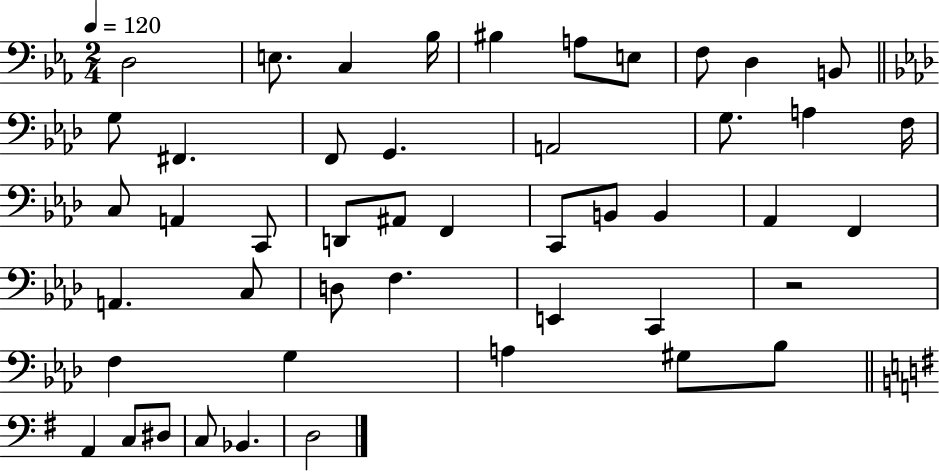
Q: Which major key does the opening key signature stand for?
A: Eb major